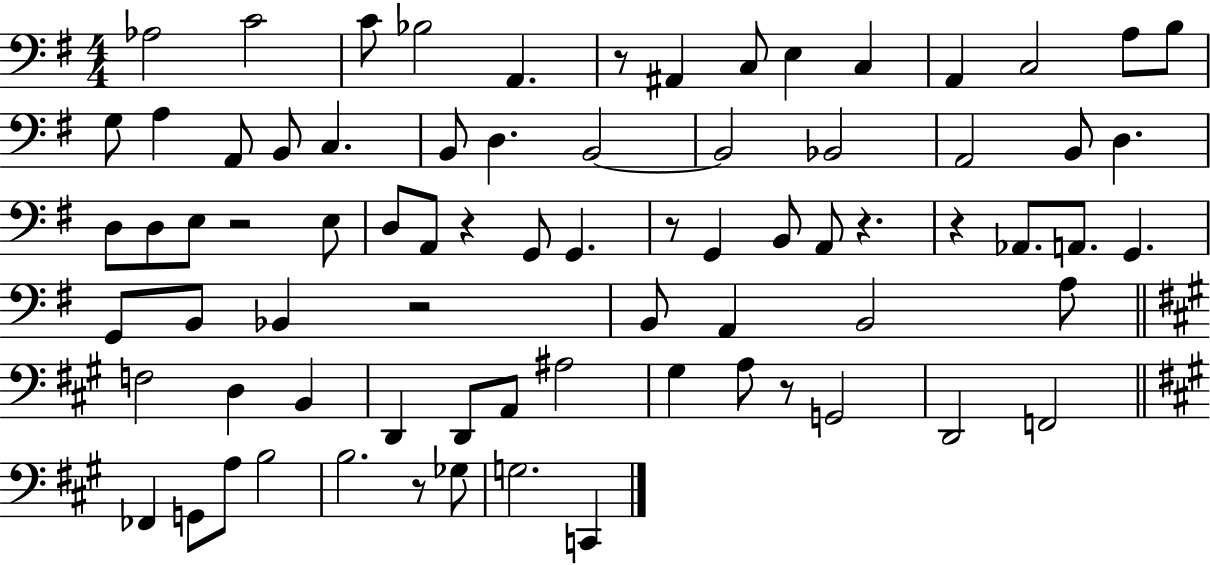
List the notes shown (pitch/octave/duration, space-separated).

Ab3/h C4/h C4/e Bb3/h A2/q. R/e A#2/q C3/e E3/q C3/q A2/q C3/h A3/e B3/e G3/e A3/q A2/e B2/e C3/q. B2/e D3/q. B2/h B2/h Bb2/h A2/h B2/e D3/q. D3/e D3/e E3/e R/h E3/e D3/e A2/e R/q G2/e G2/q. R/e G2/q B2/e A2/e R/q. R/q Ab2/e. A2/e. G2/q. G2/e B2/e Bb2/q R/h B2/e A2/q B2/h A3/e F3/h D3/q B2/q D2/q D2/e A2/e A#3/h G#3/q A3/e R/e G2/h D2/h F2/h Fb2/q G2/e A3/e B3/h B3/h. R/e Gb3/e G3/h. C2/q